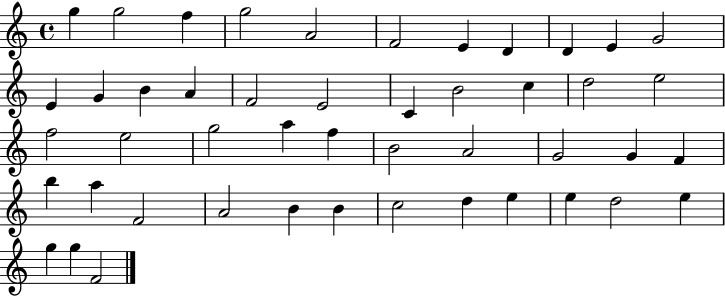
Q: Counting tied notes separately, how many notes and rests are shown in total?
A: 47